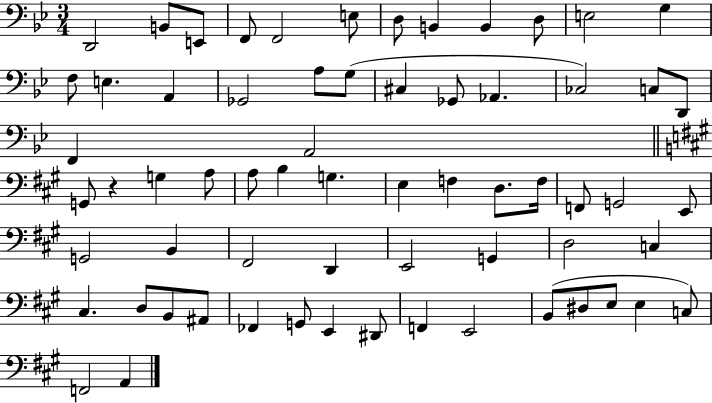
X:1
T:
M:3/4
L:1/8
K:Bb clef=bass
D,,4 =B,, =E,, | F,, F,,4 =E, | D, =B,,2 =B,,2 D, | =E,4 G,2 |
F, =E,3 A,,2 | _G,,4 A, (=G, | ^C,2 _G,, _A,,3 | _C,4) =C, D,, |
F,,2 A,,4 ||
K:A clef=bass
=G,, z2 =G,2 A, | A, B,2 =G,3 | E,2 =F,2 D,3/2 =F,/2 | =F,, =G,,4 E,, |
=G,,4 B,,2 | F,,4 D,,2 | E,,4 =G,,2 | D,4 =C,2 |
C,3 D, B,, ^A,, | _F,,2 =G,, E,,2 ^D,, | =F,,2 E,,4 | (B,, ^D, E, E,2 =C,) |
=F,,4 A,,2 |]